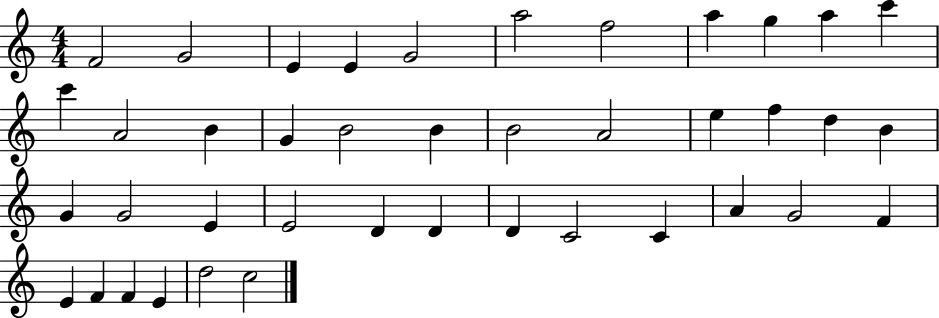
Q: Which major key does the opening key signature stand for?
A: C major